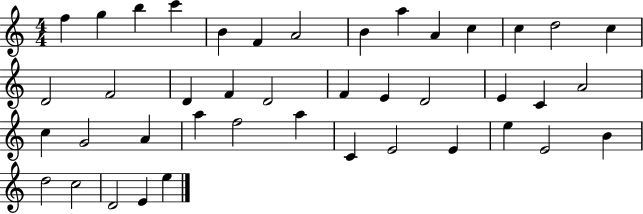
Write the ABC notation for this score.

X:1
T:
M:4/4
L:1/8
K:C
f2 g2 b2 c'2 | B2 F2 A4 | B2 a2 A2 c2 | c2 d4 c2 |
D4 F4 | D2 F2 D4 | F2 E2 D4 | E2 C2 A4 |
c2 G4 A2 | a2 f4 a2 | C2 E4 E2 | e2 E4 B2 |
d4 c4 | D4 E2 e2 |]